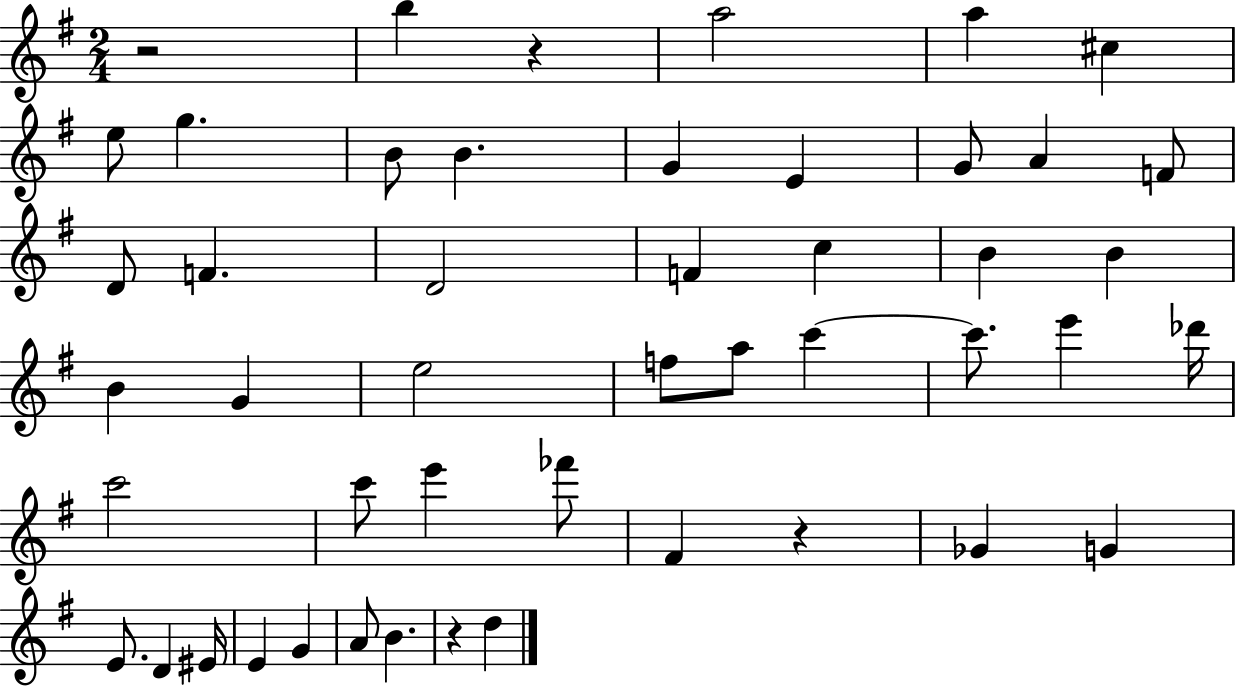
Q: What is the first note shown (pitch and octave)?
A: B5